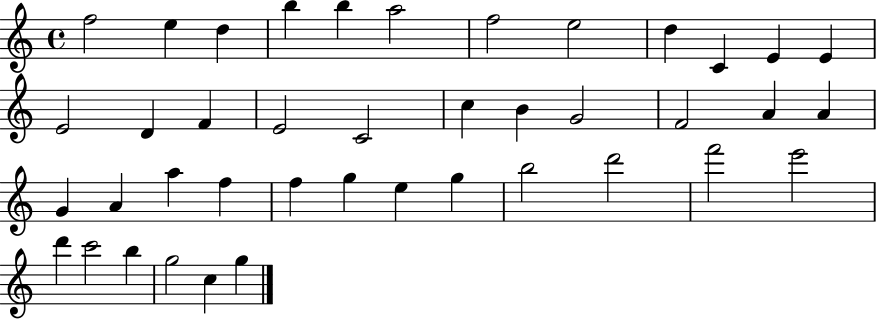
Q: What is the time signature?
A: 4/4